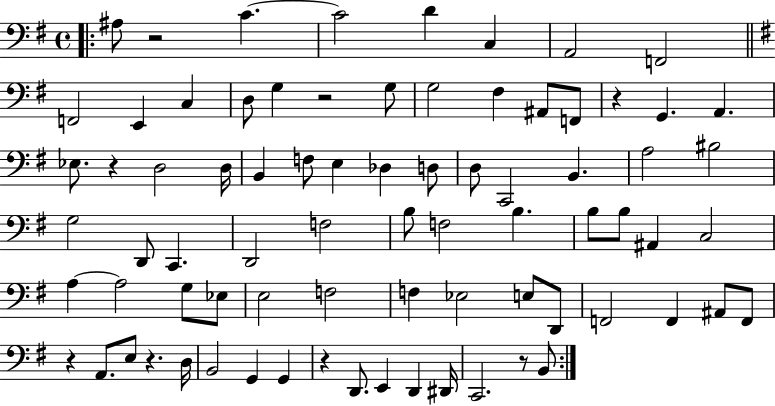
{
  \clef bass
  \time 4/4
  \defaultTimeSignature
  \key g \major
  \repeat volta 2 { \bar ".|:" ais8 r2 c'4.~ | c'2 d'4 c4 | a,2 f,2 | \bar "||" \break \key g \major f,2 e,4 c4 | d8 g4 r2 g8 | g2 fis4 ais,8 f,8 | r4 g,4. a,4. | \break ees8. r4 d2 d16 | b,4 f8 e4 des4 d8 | d8 c,2 b,4. | a2 bis2 | \break g2 d,8 c,4. | d,2 f2 | b8 f2 b4. | b8 b8 ais,4 c2 | \break a4~ a2 g8 ees8 | e2 f2 | f4 ees2 e8 d,8 | f,2 f,4 ais,8 f,8 | \break r4 a,8. e8 r4. d16 | b,2 g,4 g,4 | r4 d,8. e,4 d,4 dis,16 | c,2. r8 b,8 | \break }
}